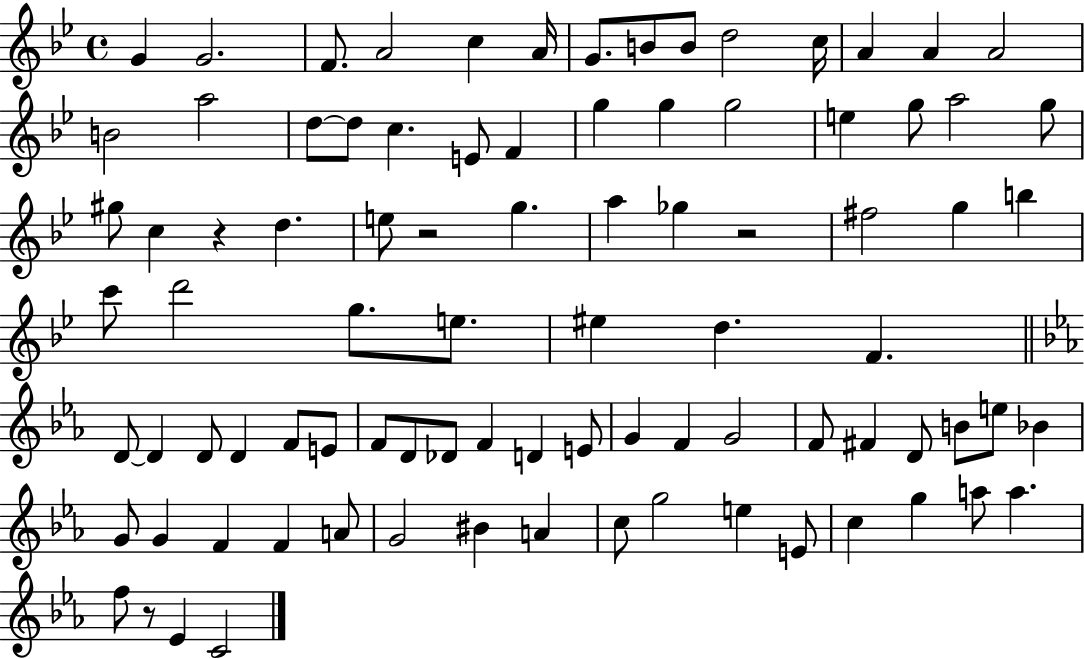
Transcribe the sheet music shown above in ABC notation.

X:1
T:
M:C
L:1/8
K:Bb
G2 G6 | F3/2 A4 c2 A/2 | G3/2 =B =B d4 c/2 | A2 A2 A4 |
=B4 a4 | d- d c3 =E F2 | g2 g2 g4 | =e2 g a4 g |
^g c2 z2 d3 | =e z4 g3 | a2 _g2 z4 | ^f4 g2 =b2 |
c' d'4 g3/2 =e3/2 | ^e2 d3 F3 ||
K:Eb
D- D2 D D2 F =E | F D _D F2 =D2 =E | G2 F2 G4 | F ^F2 D =B =e _B2 |
G G2 F2 F2 =A | G4 ^B2 =A2 | c g4 =e2 =E | c2 g2 =a =a3 |
f z E2 C4 |]